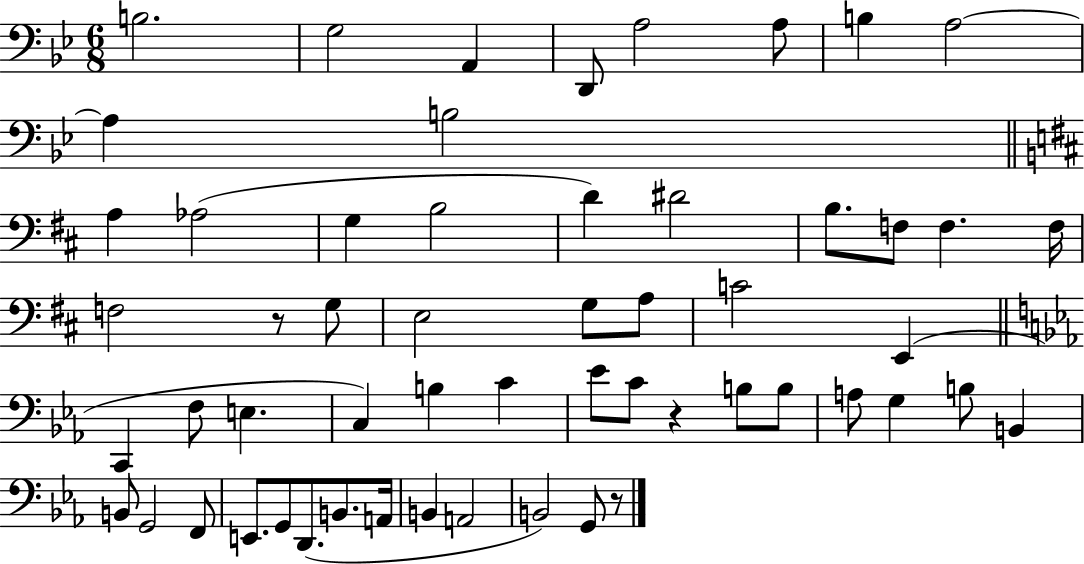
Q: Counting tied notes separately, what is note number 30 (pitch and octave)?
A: E3